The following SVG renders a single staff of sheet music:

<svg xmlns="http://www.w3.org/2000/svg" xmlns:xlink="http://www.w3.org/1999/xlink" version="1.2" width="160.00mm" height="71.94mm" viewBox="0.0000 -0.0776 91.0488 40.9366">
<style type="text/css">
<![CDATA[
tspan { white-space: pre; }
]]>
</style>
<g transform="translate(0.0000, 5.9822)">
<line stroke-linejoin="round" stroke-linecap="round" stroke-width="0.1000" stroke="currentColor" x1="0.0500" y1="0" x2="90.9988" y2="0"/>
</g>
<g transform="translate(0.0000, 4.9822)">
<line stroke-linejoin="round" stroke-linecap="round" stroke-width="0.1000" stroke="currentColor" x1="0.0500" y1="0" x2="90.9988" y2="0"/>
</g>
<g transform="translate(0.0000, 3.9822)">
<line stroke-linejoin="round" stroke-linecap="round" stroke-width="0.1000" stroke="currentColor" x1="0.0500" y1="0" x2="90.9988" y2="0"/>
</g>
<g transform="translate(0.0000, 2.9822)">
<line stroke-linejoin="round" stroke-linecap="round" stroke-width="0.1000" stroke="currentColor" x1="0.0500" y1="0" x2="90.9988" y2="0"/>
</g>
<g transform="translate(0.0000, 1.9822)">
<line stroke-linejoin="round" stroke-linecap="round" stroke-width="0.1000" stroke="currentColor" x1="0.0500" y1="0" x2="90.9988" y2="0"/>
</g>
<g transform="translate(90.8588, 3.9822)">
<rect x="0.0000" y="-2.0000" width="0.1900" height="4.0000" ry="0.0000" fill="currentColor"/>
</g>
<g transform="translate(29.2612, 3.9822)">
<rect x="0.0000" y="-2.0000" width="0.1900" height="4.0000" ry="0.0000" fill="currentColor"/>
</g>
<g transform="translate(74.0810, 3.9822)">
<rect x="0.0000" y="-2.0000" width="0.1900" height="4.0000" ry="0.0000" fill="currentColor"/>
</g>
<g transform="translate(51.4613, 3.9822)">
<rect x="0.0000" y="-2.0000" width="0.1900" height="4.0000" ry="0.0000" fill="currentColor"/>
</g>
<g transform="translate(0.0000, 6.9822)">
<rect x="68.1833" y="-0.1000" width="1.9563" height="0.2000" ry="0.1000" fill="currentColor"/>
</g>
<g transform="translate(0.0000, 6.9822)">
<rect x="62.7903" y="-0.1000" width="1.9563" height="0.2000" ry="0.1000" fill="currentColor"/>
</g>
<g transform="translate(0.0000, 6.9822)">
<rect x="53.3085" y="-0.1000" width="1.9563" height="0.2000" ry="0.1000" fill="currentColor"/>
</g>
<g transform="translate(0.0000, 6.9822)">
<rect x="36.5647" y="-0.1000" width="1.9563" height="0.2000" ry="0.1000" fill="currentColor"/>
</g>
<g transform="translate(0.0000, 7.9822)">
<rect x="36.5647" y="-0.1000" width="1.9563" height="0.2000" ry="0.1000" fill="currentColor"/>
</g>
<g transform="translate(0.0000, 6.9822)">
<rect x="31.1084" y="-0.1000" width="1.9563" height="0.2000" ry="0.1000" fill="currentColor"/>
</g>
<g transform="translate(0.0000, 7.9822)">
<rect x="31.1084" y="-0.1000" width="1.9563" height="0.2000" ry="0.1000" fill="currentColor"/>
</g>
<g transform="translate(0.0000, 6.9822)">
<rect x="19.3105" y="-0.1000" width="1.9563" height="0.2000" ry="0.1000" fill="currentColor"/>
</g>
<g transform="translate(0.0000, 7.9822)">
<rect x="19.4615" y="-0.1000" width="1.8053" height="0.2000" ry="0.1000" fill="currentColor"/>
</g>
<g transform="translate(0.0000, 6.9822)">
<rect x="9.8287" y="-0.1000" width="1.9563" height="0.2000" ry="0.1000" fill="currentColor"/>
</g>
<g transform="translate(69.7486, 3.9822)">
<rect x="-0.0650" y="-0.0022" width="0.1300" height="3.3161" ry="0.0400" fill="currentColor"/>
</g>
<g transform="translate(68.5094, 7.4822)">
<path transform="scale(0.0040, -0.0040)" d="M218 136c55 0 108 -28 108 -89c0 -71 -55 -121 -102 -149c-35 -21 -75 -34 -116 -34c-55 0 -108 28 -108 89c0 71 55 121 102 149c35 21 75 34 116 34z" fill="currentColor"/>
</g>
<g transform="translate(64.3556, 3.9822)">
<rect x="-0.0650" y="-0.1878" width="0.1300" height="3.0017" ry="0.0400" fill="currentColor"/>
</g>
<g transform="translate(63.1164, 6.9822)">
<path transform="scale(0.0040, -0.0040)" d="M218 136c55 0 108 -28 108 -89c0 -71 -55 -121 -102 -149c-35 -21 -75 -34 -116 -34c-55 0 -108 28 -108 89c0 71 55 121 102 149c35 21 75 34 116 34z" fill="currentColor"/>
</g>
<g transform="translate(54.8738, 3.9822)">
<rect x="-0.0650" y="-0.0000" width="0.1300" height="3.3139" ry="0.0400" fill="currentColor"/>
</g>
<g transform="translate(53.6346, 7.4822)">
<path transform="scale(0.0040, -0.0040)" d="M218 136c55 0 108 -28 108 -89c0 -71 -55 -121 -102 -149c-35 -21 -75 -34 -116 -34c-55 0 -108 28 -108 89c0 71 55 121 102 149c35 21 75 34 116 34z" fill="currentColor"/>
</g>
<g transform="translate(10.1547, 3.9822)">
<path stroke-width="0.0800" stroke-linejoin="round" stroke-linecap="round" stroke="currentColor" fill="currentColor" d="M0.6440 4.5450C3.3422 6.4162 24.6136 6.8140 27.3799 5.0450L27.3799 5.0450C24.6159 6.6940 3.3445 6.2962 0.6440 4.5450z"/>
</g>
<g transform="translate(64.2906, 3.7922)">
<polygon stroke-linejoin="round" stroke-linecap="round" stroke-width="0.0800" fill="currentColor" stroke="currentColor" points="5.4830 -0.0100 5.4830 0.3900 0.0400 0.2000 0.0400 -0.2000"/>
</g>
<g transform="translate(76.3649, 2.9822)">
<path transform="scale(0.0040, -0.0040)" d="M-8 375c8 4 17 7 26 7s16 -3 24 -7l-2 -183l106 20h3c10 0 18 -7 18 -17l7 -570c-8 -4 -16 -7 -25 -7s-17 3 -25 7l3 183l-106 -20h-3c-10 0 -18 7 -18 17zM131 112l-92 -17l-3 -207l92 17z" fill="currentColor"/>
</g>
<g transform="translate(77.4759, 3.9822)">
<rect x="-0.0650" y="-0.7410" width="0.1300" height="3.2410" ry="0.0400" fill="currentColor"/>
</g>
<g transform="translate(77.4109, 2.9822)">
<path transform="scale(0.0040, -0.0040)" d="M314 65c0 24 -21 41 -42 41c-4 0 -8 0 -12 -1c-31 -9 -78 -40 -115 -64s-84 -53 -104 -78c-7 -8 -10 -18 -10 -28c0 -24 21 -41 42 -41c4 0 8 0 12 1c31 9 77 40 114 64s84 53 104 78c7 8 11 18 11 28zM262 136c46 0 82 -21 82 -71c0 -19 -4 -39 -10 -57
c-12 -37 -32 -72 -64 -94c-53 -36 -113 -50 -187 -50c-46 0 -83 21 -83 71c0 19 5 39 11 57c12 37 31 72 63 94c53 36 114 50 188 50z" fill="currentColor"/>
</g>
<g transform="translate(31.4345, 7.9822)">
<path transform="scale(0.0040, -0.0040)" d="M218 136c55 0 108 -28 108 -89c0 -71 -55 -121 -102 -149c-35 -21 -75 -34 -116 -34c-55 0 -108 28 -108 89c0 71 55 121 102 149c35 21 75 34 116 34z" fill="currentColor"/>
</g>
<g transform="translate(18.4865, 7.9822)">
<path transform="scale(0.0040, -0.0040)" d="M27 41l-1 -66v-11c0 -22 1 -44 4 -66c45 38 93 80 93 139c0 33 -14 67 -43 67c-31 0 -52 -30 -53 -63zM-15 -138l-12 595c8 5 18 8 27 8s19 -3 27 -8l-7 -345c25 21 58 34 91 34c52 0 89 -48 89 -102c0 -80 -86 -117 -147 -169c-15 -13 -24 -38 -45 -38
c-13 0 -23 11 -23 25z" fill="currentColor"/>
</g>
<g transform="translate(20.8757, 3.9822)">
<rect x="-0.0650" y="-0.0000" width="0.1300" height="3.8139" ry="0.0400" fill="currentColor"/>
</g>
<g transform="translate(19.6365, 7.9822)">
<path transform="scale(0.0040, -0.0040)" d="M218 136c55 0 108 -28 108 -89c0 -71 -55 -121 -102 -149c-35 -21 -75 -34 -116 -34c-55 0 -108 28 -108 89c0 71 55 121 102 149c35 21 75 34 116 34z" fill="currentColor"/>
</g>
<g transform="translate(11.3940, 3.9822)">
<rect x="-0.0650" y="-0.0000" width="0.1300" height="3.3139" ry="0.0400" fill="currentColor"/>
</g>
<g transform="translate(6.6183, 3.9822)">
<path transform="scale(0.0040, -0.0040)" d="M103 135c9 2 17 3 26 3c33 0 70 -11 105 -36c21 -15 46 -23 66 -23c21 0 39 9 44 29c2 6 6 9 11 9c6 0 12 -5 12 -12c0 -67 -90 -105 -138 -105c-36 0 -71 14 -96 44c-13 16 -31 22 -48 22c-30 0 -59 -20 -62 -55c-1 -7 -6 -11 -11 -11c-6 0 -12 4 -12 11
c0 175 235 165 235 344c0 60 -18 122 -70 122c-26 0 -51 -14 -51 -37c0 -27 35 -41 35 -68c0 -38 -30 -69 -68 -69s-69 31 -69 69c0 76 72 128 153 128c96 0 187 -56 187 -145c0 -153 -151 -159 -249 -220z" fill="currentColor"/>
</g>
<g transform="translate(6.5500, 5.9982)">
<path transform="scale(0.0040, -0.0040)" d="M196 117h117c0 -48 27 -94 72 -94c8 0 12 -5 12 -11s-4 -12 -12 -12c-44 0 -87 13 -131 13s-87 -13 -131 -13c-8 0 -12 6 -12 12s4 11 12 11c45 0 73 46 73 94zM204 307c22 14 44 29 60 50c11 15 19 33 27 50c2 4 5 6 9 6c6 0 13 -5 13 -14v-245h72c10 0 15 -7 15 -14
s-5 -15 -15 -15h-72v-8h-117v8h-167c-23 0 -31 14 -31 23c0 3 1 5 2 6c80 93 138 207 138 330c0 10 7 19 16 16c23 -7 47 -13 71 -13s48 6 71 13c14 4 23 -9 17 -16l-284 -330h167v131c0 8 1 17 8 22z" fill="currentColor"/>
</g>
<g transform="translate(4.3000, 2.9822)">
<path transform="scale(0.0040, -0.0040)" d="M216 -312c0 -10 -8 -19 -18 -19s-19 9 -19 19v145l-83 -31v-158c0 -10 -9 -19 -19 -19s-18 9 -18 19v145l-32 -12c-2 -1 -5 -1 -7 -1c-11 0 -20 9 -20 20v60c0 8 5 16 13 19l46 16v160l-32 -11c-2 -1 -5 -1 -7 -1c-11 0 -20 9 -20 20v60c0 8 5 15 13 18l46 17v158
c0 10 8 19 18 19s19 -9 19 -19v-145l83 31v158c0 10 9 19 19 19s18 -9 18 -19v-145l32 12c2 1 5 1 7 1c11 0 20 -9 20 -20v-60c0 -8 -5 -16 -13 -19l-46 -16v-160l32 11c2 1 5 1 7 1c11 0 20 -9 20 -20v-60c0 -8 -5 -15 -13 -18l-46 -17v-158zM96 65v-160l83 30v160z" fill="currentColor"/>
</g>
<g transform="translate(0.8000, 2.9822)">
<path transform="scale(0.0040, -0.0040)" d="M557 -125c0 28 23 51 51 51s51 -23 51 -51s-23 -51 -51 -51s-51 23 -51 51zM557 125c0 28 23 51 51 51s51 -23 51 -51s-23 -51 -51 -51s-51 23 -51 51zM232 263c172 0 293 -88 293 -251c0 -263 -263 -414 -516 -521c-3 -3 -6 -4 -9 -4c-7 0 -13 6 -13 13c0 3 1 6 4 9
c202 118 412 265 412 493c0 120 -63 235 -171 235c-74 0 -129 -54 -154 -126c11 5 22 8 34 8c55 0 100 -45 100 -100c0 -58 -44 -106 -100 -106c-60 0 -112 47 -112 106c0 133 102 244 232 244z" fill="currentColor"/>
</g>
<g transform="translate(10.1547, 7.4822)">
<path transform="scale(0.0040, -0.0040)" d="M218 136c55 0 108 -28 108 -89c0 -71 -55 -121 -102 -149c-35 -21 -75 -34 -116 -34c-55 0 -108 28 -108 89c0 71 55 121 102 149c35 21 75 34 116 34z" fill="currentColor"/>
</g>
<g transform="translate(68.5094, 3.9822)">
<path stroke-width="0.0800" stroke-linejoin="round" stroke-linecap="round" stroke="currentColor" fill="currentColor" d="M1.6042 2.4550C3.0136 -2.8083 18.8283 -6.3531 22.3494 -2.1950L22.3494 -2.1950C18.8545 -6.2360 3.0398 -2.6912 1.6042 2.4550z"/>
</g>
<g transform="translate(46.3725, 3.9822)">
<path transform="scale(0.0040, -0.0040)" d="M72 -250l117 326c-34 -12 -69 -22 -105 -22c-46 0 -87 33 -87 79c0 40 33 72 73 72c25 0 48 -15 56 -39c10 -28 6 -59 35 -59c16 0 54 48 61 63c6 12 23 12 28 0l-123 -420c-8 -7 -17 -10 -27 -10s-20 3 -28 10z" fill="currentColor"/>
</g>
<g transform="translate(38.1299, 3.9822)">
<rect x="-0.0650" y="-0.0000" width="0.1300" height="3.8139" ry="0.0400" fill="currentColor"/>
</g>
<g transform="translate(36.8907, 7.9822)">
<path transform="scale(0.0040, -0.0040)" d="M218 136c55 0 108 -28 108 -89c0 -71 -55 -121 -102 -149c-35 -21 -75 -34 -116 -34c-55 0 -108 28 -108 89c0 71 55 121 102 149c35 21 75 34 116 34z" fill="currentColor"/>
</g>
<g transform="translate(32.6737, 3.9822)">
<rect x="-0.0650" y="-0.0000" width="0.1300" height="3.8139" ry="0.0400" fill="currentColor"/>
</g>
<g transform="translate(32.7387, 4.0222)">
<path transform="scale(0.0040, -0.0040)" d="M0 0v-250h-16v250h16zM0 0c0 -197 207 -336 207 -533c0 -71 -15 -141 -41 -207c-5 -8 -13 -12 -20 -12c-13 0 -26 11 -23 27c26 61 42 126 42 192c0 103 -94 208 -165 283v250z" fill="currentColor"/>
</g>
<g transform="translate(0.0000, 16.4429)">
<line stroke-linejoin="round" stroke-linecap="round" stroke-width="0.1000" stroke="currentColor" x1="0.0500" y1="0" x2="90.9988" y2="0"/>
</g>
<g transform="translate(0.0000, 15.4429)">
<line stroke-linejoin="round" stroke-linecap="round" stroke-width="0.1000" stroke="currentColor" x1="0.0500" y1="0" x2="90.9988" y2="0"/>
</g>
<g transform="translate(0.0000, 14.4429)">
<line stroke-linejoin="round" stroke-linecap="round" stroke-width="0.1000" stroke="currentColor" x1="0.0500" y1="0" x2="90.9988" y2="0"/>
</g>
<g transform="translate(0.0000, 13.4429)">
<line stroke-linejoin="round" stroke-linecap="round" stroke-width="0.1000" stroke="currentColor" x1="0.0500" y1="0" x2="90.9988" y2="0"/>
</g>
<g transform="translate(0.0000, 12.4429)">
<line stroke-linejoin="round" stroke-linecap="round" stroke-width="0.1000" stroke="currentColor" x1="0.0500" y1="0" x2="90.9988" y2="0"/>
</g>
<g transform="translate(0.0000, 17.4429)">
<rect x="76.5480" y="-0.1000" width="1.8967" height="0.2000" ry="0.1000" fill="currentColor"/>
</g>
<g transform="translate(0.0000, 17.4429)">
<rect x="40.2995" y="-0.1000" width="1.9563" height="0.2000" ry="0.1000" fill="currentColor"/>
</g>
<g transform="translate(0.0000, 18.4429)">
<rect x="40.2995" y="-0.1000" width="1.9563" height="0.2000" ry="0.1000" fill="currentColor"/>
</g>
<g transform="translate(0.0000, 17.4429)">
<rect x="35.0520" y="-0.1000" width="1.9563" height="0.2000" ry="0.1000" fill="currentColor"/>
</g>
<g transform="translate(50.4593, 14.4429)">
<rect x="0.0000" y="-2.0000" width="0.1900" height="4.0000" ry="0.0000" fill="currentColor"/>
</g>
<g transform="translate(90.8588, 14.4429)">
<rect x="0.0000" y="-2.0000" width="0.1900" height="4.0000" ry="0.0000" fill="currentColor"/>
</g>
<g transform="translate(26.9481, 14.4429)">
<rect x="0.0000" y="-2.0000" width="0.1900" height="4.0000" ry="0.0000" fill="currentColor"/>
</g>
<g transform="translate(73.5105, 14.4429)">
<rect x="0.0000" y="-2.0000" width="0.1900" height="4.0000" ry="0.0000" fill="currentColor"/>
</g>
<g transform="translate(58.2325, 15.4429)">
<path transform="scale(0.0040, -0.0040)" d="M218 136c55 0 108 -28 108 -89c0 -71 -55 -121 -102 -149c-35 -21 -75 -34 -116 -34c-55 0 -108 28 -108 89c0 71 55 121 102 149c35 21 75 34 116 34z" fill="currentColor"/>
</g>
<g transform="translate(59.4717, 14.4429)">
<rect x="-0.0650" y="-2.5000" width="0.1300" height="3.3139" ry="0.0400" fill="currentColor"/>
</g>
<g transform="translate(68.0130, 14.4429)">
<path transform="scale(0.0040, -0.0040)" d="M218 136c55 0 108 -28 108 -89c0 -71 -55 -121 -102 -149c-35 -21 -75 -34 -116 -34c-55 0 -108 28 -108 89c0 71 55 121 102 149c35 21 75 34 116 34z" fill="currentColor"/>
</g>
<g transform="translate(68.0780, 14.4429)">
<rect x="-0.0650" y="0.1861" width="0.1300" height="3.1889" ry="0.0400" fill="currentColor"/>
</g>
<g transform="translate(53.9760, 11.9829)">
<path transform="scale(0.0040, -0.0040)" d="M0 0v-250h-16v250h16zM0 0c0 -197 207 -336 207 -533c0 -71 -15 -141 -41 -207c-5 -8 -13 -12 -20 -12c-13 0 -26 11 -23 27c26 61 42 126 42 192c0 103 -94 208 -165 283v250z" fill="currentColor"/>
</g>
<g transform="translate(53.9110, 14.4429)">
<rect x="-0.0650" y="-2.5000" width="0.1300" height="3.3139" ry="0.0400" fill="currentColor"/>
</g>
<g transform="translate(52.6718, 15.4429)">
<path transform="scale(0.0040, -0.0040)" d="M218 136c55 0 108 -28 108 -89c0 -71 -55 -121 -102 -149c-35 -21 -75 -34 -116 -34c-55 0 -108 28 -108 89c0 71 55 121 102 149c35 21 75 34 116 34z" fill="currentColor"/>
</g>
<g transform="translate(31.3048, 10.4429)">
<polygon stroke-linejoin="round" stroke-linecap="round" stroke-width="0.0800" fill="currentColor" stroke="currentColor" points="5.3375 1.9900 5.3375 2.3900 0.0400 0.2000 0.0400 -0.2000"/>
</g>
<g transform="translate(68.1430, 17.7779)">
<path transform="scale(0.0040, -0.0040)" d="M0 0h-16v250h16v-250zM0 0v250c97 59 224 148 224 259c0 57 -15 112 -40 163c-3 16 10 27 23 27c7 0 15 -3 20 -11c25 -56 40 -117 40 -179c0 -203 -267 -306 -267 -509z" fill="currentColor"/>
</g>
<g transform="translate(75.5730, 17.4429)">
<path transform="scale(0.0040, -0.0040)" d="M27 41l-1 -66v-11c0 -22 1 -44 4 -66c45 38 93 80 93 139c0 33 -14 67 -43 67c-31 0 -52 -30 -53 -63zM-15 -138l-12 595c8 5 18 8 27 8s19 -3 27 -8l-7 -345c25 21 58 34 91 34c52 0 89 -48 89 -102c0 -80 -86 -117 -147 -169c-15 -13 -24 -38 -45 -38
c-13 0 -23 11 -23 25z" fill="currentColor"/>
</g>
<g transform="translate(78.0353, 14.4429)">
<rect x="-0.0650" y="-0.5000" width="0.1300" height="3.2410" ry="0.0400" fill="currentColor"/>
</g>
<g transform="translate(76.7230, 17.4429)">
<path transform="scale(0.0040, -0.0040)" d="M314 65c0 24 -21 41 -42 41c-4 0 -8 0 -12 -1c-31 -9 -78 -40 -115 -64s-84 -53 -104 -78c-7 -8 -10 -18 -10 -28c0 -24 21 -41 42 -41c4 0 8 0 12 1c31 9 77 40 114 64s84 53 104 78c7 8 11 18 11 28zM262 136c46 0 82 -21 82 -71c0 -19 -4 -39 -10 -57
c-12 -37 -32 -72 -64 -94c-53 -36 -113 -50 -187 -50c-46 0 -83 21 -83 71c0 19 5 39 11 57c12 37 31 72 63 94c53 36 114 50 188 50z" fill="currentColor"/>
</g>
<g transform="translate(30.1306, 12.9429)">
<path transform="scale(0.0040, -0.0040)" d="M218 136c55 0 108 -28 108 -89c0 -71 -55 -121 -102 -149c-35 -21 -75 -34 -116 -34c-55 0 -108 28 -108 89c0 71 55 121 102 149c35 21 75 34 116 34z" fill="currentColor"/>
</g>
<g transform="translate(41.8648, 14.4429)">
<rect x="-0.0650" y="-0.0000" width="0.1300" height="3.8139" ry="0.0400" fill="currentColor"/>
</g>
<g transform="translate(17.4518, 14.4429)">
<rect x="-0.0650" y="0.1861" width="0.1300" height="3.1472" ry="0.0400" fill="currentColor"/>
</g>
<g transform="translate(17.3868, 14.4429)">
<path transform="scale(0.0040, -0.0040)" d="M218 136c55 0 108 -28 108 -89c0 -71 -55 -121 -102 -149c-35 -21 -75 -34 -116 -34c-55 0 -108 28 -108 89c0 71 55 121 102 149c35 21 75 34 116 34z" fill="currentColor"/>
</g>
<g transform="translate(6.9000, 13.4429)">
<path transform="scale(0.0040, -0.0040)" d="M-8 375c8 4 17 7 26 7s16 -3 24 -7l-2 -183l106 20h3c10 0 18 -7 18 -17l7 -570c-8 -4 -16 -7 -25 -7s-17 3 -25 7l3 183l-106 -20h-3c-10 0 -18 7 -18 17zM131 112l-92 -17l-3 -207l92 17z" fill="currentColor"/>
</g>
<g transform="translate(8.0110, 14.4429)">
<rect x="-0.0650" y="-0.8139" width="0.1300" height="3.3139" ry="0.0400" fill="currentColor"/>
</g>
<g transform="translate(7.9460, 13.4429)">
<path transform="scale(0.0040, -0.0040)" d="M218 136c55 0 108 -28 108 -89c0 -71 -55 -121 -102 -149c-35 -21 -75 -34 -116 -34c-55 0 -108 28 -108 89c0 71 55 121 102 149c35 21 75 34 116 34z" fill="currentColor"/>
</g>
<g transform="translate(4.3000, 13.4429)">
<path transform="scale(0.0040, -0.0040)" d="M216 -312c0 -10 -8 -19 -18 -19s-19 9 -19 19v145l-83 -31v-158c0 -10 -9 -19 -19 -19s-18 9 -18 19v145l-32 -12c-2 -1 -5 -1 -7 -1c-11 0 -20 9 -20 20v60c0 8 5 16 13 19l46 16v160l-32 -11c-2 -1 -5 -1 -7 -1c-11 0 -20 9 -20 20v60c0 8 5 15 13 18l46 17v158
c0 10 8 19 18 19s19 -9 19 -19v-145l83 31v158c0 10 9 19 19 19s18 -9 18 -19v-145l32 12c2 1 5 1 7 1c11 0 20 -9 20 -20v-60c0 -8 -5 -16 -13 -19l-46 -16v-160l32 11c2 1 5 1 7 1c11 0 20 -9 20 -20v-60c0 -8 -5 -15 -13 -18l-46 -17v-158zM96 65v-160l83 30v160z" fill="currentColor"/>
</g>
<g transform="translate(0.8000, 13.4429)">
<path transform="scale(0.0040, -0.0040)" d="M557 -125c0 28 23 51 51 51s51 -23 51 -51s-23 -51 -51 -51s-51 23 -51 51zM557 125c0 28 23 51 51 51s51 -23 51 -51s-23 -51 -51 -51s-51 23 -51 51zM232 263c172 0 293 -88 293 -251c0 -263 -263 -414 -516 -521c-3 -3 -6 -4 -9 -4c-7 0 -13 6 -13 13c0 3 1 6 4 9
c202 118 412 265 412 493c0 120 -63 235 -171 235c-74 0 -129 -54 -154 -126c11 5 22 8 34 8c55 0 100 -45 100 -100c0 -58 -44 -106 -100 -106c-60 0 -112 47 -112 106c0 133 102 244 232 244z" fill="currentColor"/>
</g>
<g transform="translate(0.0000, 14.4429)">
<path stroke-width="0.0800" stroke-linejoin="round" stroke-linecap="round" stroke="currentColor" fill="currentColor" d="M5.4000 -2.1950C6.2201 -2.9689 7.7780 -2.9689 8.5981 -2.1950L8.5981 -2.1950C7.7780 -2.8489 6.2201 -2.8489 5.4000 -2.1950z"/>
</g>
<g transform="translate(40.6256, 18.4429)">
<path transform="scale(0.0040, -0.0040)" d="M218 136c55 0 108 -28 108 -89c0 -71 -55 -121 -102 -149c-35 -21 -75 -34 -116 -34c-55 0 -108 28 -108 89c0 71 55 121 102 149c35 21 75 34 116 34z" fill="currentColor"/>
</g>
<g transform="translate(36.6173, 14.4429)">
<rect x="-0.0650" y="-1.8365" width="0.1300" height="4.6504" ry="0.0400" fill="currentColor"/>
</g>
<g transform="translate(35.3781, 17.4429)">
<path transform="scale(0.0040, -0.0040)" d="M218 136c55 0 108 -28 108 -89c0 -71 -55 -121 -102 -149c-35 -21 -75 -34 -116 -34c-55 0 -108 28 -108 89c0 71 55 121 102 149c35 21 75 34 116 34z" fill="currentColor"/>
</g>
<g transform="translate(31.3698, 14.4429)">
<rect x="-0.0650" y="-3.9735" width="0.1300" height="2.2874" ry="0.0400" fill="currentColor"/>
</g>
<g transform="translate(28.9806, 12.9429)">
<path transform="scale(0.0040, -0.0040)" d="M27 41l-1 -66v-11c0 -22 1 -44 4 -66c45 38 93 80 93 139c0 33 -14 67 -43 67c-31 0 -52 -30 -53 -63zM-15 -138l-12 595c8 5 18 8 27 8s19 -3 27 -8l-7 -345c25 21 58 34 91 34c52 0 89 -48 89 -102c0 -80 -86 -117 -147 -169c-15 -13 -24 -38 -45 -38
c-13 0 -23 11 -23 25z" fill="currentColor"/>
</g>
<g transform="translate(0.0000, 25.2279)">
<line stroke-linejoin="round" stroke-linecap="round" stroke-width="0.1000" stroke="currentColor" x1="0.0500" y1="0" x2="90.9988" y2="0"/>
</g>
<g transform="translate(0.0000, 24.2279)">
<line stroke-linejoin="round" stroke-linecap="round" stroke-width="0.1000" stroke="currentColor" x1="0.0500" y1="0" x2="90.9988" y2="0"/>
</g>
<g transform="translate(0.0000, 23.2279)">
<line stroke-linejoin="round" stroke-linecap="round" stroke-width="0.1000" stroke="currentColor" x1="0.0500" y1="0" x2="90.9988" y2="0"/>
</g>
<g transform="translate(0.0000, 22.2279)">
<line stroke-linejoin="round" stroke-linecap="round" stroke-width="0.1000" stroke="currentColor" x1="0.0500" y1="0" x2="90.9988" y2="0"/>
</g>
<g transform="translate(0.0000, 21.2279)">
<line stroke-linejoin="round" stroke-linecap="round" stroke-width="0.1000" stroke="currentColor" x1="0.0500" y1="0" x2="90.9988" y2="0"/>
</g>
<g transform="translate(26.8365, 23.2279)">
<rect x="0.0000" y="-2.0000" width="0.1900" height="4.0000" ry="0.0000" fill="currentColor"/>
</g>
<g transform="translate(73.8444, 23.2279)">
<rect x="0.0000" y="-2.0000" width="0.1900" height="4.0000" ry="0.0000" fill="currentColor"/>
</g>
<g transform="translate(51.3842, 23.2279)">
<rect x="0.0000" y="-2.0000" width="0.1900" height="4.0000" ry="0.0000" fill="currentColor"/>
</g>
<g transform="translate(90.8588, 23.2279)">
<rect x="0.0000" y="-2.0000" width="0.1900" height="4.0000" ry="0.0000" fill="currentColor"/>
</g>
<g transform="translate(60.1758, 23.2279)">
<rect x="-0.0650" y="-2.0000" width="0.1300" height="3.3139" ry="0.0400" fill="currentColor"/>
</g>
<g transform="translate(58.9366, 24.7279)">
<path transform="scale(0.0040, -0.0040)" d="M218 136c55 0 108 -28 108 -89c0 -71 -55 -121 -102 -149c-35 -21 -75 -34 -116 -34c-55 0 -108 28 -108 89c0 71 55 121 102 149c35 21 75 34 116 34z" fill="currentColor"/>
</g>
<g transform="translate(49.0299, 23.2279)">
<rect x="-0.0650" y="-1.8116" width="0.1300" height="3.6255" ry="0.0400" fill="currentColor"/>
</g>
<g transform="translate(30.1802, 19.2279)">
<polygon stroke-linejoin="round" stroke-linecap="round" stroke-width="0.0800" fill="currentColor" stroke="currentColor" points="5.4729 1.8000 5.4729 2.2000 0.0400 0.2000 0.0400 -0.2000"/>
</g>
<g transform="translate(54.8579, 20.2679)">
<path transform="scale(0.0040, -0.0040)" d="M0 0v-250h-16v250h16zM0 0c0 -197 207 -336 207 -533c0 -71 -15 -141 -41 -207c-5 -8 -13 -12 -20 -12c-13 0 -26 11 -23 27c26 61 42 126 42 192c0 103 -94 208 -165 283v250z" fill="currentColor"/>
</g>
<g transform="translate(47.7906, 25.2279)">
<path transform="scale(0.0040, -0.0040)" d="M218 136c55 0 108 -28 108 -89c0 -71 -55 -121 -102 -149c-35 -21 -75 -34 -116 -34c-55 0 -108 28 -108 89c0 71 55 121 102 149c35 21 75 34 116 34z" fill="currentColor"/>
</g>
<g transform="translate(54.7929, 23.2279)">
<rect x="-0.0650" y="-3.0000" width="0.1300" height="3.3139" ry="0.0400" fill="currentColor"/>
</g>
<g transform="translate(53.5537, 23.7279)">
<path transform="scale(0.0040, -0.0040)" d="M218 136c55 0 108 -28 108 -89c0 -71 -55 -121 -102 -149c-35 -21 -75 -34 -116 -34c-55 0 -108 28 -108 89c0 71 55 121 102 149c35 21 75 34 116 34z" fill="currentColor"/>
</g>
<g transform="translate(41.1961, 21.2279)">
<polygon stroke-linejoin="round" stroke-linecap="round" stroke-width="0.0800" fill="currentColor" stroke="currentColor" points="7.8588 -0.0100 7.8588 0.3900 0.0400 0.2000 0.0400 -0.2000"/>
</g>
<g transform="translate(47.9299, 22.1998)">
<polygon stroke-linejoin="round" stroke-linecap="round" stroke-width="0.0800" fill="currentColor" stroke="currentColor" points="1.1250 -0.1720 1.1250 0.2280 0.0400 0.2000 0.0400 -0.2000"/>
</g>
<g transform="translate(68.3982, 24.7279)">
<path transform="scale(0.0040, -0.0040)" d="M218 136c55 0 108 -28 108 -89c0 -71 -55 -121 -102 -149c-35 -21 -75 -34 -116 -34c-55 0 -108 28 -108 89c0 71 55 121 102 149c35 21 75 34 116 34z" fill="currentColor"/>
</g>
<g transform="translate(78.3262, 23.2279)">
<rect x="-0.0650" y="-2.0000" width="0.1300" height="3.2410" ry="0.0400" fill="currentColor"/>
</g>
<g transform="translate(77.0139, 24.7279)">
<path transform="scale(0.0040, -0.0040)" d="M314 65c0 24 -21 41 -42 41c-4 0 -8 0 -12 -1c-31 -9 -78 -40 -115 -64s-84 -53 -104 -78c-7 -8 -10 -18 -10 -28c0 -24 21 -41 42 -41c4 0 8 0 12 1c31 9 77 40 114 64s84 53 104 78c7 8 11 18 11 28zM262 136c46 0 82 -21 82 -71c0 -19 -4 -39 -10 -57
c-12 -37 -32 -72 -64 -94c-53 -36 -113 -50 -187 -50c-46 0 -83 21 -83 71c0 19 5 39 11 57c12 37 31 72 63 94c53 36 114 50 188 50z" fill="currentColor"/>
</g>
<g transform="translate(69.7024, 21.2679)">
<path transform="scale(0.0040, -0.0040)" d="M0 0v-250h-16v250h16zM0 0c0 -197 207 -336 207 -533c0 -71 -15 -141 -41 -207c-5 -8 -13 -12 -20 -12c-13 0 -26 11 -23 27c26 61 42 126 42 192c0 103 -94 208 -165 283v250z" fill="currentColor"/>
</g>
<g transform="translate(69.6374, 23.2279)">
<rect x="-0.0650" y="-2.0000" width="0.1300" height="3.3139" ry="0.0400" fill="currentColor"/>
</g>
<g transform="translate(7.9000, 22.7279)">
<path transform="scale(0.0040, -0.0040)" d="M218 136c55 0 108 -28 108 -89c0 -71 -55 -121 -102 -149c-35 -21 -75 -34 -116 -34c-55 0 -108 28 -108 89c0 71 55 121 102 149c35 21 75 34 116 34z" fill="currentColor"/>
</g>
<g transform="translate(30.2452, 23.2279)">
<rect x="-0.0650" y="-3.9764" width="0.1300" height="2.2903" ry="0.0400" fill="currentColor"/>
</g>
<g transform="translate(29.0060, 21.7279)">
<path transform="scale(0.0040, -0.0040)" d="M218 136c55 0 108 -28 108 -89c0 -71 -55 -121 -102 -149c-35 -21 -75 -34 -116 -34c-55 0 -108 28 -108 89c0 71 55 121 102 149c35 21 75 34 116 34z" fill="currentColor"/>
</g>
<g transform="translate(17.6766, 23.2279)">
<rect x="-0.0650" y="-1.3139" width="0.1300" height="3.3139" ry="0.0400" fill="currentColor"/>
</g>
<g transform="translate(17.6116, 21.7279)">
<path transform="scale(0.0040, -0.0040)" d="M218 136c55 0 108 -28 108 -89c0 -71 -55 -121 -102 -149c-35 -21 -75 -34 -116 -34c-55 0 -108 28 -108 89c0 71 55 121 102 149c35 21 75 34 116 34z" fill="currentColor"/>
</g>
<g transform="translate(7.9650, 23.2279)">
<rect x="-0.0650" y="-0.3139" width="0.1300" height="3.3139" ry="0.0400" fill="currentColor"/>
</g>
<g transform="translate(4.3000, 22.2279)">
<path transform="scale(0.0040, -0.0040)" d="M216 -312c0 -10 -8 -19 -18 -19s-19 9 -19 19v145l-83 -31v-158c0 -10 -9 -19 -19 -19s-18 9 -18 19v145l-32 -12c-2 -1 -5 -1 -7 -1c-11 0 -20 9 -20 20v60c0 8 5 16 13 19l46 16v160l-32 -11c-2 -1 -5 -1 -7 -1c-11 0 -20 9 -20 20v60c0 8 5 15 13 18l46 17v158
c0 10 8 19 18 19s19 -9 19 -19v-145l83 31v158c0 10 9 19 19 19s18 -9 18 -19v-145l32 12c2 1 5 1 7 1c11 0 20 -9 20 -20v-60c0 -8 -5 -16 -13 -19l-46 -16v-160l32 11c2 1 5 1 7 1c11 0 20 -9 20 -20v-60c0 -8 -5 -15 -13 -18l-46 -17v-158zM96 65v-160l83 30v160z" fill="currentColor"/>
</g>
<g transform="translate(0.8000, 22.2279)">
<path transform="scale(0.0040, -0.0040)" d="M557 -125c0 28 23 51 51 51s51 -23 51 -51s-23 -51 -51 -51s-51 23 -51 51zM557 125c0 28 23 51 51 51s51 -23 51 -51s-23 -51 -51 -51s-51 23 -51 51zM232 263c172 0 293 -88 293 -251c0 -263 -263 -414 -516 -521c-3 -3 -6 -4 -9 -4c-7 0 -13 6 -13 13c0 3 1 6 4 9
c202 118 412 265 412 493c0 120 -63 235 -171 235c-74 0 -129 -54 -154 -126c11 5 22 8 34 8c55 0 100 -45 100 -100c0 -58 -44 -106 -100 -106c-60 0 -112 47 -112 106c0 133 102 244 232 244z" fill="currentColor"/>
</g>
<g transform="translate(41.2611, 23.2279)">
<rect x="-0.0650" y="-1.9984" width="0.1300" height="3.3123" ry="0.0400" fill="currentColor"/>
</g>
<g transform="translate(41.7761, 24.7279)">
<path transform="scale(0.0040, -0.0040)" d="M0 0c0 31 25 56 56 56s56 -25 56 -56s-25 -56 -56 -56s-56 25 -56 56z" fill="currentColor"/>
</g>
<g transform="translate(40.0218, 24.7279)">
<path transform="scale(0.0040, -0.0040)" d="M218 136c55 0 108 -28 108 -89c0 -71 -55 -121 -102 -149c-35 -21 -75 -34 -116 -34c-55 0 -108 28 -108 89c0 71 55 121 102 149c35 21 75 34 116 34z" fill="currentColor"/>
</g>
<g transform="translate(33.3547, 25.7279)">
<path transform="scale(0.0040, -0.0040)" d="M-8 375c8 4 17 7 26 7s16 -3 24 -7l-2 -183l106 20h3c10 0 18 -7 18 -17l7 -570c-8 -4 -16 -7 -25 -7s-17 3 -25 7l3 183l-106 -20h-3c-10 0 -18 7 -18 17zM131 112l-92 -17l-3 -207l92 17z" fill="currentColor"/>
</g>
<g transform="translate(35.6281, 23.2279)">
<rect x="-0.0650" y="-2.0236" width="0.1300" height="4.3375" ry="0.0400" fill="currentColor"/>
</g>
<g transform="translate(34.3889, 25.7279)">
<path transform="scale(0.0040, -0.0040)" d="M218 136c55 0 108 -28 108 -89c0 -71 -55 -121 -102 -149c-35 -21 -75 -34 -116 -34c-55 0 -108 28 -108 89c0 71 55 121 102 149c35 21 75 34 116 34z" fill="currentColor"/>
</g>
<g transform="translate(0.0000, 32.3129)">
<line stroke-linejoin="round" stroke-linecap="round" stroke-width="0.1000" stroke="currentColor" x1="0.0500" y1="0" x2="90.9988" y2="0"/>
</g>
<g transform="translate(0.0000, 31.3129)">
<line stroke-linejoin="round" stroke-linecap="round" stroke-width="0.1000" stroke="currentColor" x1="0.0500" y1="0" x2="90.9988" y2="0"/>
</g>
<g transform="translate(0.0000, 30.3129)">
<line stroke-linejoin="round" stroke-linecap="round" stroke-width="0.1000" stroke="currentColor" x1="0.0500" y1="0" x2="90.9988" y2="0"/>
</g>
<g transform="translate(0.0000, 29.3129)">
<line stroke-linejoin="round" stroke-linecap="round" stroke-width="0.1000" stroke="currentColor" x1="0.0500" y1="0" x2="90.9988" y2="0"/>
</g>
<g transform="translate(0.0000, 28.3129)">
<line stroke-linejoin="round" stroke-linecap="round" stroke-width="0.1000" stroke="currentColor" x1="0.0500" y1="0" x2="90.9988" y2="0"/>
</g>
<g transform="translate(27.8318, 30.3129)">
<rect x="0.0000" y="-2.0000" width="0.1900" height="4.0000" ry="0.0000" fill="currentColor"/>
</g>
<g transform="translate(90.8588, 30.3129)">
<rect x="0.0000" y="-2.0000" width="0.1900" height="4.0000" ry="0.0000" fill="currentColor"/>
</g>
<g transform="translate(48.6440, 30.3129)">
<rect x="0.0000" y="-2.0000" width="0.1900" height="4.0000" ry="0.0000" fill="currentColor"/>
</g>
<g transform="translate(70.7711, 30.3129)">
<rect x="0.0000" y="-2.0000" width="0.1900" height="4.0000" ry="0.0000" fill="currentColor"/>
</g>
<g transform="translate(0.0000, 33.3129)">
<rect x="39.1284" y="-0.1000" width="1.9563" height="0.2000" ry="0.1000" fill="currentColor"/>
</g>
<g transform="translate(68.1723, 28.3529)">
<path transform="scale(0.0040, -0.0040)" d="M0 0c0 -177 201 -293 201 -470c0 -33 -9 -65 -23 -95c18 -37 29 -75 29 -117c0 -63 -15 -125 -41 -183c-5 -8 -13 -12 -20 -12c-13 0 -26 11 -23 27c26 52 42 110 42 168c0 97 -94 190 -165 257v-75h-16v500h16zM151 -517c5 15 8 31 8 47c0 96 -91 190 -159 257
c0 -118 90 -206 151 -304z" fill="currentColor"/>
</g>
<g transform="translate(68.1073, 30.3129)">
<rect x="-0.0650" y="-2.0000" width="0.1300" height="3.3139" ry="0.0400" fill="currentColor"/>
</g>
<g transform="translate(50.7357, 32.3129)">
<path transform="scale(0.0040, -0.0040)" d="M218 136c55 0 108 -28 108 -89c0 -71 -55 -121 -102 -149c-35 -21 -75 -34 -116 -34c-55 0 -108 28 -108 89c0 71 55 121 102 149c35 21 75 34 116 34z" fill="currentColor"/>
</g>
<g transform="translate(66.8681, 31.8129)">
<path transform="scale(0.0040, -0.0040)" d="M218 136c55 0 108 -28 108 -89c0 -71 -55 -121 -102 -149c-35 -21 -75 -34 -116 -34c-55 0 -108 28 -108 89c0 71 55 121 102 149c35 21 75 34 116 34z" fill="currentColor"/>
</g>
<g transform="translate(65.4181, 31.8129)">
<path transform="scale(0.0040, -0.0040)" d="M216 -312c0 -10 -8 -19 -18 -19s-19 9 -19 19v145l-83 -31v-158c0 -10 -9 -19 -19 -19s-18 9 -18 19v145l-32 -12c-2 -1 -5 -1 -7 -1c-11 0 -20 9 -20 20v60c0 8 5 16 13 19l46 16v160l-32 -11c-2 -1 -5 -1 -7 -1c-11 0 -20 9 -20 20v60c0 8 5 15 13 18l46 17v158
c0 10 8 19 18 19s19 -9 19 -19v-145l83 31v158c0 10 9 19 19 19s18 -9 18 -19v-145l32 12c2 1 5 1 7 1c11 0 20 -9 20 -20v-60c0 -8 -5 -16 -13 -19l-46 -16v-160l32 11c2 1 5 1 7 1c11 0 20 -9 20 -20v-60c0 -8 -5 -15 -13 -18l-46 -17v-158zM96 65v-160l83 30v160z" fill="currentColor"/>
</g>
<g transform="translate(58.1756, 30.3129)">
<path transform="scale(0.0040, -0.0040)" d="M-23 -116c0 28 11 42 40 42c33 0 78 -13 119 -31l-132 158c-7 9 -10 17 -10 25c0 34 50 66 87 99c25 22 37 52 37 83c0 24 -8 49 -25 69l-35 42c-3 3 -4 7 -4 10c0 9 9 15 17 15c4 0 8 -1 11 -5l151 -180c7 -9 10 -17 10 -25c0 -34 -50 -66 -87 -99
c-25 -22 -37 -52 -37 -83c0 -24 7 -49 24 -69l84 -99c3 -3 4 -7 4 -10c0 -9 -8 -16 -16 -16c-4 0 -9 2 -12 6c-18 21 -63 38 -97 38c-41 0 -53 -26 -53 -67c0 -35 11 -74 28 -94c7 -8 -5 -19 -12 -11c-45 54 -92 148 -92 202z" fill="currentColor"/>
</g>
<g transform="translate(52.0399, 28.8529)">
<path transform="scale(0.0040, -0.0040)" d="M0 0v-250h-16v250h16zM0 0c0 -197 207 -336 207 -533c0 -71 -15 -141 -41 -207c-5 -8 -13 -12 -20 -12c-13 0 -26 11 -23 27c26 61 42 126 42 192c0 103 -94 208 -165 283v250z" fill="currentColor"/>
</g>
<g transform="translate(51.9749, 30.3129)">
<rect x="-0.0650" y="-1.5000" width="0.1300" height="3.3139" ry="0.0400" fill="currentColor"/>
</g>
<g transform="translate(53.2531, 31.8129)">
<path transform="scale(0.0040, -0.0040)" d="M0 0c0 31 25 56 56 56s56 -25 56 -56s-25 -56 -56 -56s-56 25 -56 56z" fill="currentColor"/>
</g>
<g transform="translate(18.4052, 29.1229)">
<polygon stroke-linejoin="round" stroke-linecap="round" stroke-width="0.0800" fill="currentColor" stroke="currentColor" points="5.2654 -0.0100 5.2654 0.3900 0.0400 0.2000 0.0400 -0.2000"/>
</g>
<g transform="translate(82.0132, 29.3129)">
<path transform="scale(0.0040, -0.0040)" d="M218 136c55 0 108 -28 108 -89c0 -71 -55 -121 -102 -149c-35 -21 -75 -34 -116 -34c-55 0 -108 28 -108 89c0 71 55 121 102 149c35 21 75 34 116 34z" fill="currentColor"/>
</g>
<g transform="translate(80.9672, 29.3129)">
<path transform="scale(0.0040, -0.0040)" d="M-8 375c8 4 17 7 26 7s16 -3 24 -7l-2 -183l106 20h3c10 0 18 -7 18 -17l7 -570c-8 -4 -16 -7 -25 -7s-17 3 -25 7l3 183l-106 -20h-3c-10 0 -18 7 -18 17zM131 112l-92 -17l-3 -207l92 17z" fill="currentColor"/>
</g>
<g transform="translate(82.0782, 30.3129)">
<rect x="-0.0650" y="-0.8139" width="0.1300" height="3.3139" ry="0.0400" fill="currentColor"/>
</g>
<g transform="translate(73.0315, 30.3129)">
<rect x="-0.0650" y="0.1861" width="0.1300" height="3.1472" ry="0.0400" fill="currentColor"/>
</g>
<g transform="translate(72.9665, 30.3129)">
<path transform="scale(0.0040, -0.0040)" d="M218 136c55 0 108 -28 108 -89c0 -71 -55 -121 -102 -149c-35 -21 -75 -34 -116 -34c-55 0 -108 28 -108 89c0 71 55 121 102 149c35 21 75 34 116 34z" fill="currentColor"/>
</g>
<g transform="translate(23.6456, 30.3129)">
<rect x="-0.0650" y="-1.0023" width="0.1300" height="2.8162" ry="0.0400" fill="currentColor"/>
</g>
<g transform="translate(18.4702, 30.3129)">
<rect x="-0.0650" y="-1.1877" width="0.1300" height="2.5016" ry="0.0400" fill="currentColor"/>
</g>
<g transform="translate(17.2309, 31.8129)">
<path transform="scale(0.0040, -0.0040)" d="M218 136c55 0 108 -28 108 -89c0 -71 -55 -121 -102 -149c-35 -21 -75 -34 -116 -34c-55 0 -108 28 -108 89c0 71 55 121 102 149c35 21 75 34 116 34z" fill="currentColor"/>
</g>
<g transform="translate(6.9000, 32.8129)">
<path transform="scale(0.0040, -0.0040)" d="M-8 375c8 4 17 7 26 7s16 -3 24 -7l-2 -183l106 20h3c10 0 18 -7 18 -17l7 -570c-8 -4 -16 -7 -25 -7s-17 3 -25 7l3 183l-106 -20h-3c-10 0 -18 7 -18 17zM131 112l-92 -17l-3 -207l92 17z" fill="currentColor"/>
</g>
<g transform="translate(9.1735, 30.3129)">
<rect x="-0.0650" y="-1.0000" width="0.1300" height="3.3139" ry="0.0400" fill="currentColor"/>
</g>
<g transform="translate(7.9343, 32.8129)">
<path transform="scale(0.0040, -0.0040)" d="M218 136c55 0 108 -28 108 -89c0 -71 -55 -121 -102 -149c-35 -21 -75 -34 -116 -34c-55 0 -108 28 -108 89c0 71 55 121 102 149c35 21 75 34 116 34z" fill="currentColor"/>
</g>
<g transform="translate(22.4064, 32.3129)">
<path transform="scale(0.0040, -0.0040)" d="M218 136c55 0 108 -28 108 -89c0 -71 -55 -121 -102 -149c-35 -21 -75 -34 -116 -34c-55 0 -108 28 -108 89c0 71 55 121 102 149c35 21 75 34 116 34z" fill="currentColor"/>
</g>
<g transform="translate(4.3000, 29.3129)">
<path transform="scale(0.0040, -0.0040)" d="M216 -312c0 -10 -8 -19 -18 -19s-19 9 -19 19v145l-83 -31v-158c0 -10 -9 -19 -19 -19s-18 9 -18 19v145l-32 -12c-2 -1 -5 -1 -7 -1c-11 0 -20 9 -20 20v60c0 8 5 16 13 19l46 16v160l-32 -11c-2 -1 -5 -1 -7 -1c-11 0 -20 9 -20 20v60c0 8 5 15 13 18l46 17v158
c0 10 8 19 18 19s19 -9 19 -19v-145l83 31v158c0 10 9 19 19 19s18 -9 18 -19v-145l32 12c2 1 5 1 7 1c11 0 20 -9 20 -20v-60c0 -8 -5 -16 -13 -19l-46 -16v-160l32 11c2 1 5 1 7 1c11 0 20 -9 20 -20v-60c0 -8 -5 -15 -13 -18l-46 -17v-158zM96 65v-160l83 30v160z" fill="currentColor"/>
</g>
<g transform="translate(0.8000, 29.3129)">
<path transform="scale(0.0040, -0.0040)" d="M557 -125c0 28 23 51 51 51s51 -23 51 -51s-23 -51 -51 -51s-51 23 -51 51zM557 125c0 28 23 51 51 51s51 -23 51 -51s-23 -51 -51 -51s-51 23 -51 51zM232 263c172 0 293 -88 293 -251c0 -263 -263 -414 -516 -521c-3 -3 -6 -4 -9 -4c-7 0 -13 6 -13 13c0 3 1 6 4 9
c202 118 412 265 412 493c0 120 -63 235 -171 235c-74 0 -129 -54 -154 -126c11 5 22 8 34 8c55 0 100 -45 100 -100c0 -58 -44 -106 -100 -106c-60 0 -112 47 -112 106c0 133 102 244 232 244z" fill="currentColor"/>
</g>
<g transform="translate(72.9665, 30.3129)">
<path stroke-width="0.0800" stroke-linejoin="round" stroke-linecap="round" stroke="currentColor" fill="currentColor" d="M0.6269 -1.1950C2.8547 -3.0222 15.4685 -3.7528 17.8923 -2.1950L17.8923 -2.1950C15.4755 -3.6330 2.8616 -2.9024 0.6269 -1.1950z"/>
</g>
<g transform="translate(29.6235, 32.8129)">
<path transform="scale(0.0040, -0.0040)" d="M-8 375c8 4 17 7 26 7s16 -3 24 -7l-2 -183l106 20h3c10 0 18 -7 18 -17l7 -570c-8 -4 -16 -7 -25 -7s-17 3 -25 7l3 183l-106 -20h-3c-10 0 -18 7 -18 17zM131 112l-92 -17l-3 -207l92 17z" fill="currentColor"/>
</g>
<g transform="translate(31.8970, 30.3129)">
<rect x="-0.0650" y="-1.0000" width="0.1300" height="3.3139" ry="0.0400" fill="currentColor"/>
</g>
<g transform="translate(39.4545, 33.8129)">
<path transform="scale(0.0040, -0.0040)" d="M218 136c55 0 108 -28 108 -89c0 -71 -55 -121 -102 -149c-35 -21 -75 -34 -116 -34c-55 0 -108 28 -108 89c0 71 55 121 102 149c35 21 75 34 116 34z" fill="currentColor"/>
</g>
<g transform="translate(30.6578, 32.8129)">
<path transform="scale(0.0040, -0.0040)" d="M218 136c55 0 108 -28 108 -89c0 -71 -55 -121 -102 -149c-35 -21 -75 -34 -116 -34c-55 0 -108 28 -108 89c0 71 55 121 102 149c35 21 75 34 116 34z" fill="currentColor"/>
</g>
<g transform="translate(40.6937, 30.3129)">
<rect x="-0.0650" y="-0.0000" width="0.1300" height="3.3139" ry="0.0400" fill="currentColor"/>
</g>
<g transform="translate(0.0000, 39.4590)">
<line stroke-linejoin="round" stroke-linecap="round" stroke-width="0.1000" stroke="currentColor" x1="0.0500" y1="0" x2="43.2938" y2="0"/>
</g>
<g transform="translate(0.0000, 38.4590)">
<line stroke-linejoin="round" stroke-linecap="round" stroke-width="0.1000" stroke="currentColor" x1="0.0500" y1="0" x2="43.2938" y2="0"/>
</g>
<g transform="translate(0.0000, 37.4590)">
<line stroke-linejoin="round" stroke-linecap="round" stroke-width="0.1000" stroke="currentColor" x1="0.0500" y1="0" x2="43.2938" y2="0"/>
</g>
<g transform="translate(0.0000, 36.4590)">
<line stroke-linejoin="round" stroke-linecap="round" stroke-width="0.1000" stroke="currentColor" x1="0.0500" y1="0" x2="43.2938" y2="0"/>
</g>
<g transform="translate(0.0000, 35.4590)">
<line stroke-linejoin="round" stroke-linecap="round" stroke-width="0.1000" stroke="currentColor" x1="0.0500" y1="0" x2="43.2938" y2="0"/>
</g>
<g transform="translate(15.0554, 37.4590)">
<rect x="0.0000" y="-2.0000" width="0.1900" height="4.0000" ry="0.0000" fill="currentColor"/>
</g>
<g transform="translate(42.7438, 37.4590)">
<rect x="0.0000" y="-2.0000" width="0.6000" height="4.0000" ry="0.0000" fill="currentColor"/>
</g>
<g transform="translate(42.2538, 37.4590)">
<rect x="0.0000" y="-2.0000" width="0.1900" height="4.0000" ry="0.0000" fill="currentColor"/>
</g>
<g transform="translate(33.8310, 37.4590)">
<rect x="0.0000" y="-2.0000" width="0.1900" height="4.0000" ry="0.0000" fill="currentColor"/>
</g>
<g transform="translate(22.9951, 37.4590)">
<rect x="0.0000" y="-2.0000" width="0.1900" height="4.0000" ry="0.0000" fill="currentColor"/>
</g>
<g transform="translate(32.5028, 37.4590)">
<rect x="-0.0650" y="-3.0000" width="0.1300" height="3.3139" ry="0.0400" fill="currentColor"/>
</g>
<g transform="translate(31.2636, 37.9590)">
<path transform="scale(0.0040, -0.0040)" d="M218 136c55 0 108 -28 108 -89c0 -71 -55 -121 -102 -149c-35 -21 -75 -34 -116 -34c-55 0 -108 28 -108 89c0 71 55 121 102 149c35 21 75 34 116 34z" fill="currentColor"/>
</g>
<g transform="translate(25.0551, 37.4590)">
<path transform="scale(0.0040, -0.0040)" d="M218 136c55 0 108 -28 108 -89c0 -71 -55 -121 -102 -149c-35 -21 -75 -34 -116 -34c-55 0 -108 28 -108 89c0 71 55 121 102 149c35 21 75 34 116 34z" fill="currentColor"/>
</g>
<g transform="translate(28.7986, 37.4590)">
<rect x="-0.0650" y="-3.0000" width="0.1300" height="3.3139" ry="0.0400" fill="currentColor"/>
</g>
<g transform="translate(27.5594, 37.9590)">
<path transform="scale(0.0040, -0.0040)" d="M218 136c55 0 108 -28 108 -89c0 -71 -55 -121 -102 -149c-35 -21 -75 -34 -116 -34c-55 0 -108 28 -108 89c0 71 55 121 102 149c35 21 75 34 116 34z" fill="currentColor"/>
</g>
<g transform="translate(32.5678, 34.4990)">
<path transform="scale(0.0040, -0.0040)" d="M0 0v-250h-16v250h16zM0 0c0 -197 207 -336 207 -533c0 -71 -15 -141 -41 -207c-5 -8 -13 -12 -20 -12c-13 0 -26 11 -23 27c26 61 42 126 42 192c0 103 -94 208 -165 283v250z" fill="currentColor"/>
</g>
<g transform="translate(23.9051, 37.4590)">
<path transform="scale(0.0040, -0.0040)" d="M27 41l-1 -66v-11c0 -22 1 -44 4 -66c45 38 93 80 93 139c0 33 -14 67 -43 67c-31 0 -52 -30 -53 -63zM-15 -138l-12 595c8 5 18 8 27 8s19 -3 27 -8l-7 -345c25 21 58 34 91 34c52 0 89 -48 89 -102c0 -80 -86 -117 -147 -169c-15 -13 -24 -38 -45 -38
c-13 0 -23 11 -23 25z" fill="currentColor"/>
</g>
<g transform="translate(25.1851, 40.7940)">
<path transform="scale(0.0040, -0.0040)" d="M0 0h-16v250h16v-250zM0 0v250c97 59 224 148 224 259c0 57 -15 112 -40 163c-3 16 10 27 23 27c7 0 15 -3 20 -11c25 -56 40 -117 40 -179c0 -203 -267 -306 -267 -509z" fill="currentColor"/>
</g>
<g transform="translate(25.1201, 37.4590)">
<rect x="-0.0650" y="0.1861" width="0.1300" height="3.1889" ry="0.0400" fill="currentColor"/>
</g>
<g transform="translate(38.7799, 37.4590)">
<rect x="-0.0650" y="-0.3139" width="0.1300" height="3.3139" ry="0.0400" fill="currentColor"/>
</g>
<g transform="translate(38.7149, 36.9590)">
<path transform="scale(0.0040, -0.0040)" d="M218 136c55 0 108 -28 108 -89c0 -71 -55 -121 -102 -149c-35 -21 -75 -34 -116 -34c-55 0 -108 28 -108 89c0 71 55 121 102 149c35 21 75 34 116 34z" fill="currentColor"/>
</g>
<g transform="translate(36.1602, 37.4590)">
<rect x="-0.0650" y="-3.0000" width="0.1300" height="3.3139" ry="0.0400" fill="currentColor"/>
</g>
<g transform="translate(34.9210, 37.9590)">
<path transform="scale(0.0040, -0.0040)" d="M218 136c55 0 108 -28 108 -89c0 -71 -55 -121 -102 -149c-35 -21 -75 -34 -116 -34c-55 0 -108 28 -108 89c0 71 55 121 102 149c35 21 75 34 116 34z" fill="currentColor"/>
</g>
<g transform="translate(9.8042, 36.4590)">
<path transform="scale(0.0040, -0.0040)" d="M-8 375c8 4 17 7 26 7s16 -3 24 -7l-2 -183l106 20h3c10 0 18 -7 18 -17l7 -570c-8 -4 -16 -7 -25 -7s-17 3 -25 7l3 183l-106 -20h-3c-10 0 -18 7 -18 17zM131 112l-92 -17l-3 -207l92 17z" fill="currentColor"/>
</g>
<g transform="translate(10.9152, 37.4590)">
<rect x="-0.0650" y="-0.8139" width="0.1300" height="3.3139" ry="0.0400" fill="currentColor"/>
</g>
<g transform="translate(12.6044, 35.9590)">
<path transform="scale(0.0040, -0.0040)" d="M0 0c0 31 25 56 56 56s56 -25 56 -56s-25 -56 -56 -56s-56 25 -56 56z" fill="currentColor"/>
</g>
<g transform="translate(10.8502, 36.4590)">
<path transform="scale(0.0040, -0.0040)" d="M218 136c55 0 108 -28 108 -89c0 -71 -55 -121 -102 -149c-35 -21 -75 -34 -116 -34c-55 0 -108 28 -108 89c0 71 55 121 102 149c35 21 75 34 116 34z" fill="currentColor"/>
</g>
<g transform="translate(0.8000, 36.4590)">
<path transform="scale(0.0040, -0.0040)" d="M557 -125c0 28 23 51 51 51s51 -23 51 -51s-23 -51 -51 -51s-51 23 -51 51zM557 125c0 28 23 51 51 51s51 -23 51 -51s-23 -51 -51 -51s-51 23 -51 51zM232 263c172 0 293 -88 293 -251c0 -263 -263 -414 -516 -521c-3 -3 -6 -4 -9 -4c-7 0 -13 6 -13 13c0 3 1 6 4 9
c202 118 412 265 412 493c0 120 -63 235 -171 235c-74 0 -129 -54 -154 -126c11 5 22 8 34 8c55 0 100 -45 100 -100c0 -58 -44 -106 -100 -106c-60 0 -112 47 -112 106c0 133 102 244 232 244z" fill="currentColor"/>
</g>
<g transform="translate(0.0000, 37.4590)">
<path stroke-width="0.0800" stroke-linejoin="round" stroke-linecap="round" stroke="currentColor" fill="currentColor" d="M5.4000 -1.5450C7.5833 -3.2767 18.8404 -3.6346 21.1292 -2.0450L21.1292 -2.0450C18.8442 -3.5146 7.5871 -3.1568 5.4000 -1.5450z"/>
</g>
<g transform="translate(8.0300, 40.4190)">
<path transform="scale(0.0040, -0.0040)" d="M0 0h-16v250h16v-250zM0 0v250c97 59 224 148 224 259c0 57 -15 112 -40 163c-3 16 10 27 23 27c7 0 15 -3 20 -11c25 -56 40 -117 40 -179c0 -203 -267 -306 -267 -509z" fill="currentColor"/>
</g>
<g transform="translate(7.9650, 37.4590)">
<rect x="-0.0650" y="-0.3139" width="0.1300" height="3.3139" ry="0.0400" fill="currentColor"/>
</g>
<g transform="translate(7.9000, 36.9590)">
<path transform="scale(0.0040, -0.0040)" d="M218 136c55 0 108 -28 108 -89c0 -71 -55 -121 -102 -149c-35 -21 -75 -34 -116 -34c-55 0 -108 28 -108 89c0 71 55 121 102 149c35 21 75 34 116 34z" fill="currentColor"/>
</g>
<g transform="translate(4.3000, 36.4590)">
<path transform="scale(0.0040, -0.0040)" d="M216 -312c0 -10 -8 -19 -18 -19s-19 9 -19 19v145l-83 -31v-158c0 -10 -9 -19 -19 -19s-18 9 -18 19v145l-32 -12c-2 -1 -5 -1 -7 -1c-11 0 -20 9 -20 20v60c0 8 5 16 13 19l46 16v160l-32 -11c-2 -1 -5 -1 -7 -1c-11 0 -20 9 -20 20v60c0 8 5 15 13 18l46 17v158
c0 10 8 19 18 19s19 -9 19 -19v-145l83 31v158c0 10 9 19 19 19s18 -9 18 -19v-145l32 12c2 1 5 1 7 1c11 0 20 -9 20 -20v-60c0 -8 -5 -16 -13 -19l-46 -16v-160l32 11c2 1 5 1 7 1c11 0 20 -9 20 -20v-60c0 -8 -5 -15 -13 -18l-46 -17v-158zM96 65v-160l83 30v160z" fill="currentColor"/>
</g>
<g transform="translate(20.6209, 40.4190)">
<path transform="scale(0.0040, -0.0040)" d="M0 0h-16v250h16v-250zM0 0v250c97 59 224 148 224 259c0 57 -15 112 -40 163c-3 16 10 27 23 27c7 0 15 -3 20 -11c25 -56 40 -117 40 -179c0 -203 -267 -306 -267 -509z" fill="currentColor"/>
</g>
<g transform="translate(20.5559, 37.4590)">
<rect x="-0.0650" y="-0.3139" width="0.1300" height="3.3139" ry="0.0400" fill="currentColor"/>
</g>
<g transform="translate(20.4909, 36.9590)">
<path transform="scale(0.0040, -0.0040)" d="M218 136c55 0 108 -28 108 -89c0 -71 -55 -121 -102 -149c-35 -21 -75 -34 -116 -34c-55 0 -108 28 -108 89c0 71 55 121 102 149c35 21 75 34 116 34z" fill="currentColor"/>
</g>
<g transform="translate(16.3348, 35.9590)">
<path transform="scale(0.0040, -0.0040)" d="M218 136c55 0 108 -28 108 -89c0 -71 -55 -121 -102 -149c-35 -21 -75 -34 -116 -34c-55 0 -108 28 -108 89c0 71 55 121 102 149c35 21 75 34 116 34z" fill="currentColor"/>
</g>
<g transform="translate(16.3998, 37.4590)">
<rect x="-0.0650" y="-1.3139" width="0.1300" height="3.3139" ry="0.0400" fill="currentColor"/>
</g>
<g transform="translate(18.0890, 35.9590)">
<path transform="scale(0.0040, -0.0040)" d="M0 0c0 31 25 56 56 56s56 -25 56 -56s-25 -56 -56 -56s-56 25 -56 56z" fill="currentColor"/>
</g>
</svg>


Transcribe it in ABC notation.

X:1
T:
M:2/4
L:1/8
K:G clef=bass
(D,,2 _C,,2 | C,, C,,2) z | D,,2 E,, (D,, | =F,4 |
=F,2) D,2 | _G, E,, C,,2 | B,, B,,2 D, | _E,,4 |
E,2 G,2 | G, =F,, A,,3/2 G,,/2 | C, A,,2 A,, | A,,4 |
=F,,2 A,, G,, | =F,,2 D,,2 | G,,3/2 z2 ^A,,/2 | (D,2 =F,2 |
E, =F,3 | G,3 E,) | _D, C,2 C, | C,2 E,2 |]